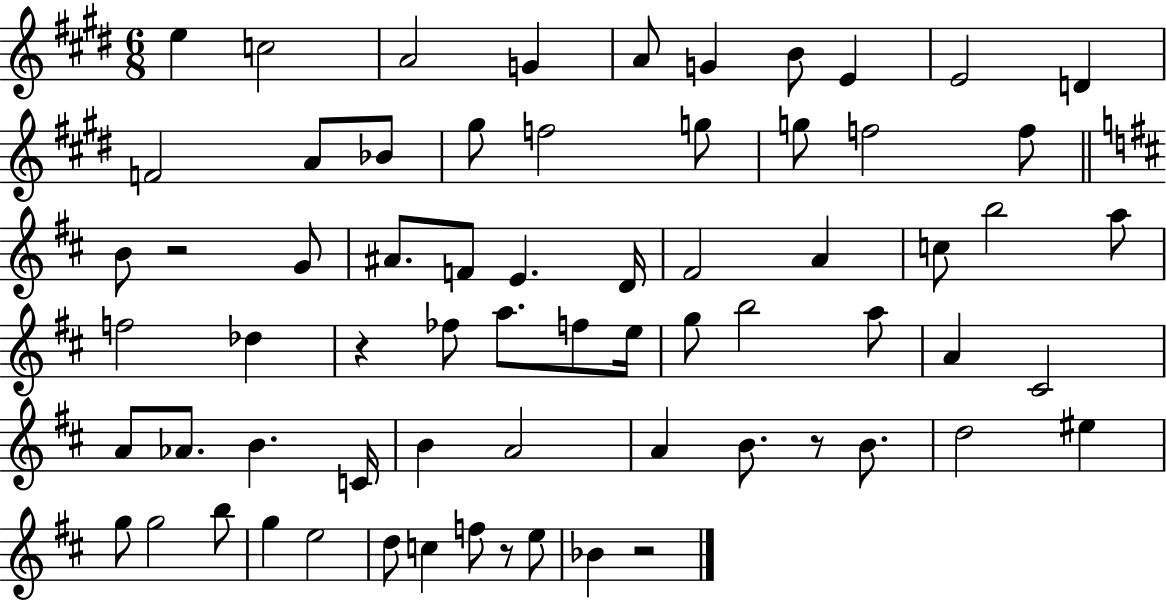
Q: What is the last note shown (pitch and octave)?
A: Bb4